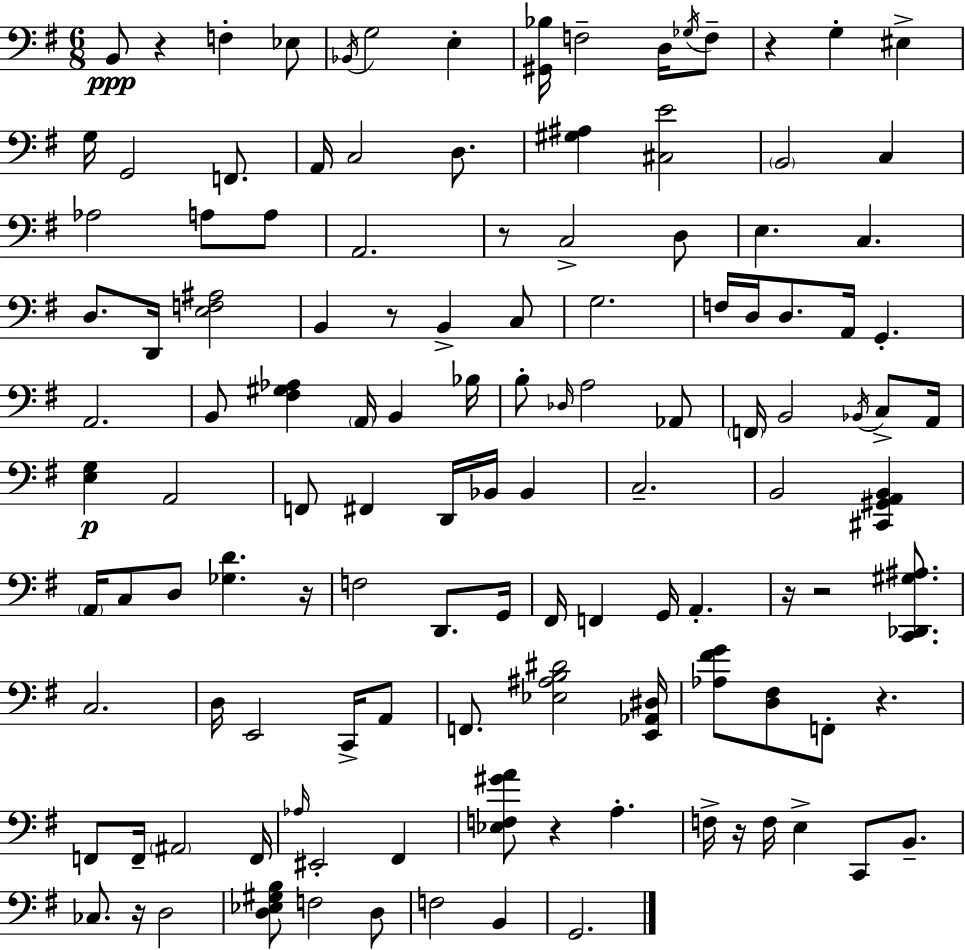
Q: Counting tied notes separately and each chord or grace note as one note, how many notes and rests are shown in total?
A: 124